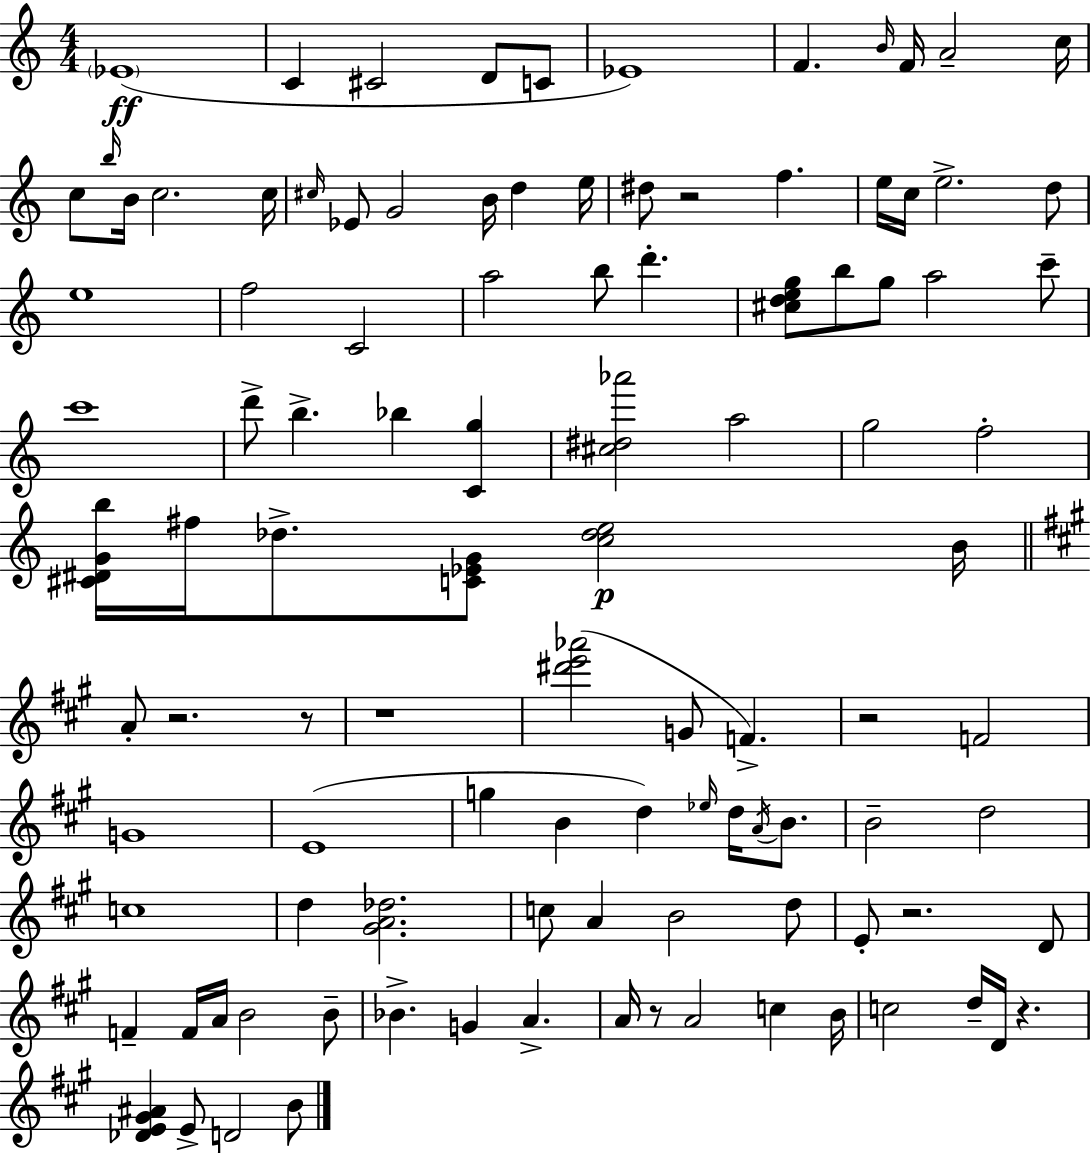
{
  \clef treble
  \numericTimeSignature
  \time 4/4
  \key c \major
  \parenthesize ees'1(\ff | c'4 cis'2 d'8 c'8 | ees'1) | f'4. \grace { b'16 } f'16 a'2-- c''16 | \break c''8 \grace { b''16 } b'16 c''2. c''16 | \grace { cis''16 } ees'8 g'2 b'16 d''4 e''16 | dis''8 r2 f''4. | e''16 c''16 e''2.-> d''8 | \break e''1 | f''2 c'2 | a''2 b''8 d'''4.-. | <cis'' d'' e'' g''>8 b''8 g''8 a''2 c'''8-- | \break c'''1 | d'''8-> b''4.-> bes''4 <c' g''>4 | <cis'' dis'' aes'''>2 a''2 | g''2 f''2-. | \break <cis' dis' g' b''>16 fis''16 des''8.-> <c' ees' g'>8 <c'' des'' e''>2\p b'16 | \bar "||" \break \key a \major a'8-. r2. r8 | r1 | <dis''' e''' aes'''>2( g'8 f'4.->) | r2 f'2 | \break g'1 | e'1( | g''4 b'4 d''4) \grace { ees''16 } d''16 \acciaccatura { a'16 } b'8. | b'2-- d''2 | \break c''1 | d''4 <gis' a' des''>2. | c''8 a'4 b'2 d''8 | e'8-. r2. d'8 | \break f'4-- f'16 a'16 b'2 b'8-- | bes'4.-> g'4 a'4.-> | a'16 r8 a'2 c''4 b'16 | c''2 d''16-- d'16 r4. | \break <des' e' gis' ais'>4 e'8-> d'2 b'8 | \bar "|."
}